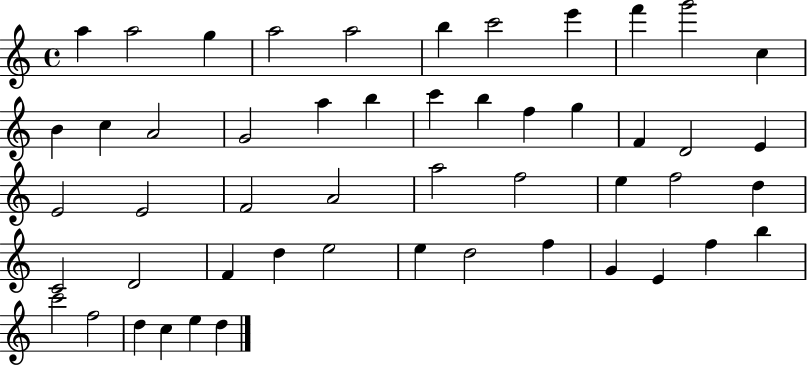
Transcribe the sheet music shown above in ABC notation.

X:1
T:
M:C
L:1/8
K:C
a2 a4 g2 | a4 a4 | b2 c'4 e'2 | f'2 g'4 c2 |
B2 c2 A4 | G4 a2 b2 | c'2 b2 f2 g2 | F2 D4 E2 |
E4 E4 | F4 A4 | a4 f4 | e2 f4 d2 |
C4 D4 | F2 d2 e4 | e2 d4 f2 | G2 E2 f2 b2 |
c'4 f4 | d2 c2 e2 d2 |]